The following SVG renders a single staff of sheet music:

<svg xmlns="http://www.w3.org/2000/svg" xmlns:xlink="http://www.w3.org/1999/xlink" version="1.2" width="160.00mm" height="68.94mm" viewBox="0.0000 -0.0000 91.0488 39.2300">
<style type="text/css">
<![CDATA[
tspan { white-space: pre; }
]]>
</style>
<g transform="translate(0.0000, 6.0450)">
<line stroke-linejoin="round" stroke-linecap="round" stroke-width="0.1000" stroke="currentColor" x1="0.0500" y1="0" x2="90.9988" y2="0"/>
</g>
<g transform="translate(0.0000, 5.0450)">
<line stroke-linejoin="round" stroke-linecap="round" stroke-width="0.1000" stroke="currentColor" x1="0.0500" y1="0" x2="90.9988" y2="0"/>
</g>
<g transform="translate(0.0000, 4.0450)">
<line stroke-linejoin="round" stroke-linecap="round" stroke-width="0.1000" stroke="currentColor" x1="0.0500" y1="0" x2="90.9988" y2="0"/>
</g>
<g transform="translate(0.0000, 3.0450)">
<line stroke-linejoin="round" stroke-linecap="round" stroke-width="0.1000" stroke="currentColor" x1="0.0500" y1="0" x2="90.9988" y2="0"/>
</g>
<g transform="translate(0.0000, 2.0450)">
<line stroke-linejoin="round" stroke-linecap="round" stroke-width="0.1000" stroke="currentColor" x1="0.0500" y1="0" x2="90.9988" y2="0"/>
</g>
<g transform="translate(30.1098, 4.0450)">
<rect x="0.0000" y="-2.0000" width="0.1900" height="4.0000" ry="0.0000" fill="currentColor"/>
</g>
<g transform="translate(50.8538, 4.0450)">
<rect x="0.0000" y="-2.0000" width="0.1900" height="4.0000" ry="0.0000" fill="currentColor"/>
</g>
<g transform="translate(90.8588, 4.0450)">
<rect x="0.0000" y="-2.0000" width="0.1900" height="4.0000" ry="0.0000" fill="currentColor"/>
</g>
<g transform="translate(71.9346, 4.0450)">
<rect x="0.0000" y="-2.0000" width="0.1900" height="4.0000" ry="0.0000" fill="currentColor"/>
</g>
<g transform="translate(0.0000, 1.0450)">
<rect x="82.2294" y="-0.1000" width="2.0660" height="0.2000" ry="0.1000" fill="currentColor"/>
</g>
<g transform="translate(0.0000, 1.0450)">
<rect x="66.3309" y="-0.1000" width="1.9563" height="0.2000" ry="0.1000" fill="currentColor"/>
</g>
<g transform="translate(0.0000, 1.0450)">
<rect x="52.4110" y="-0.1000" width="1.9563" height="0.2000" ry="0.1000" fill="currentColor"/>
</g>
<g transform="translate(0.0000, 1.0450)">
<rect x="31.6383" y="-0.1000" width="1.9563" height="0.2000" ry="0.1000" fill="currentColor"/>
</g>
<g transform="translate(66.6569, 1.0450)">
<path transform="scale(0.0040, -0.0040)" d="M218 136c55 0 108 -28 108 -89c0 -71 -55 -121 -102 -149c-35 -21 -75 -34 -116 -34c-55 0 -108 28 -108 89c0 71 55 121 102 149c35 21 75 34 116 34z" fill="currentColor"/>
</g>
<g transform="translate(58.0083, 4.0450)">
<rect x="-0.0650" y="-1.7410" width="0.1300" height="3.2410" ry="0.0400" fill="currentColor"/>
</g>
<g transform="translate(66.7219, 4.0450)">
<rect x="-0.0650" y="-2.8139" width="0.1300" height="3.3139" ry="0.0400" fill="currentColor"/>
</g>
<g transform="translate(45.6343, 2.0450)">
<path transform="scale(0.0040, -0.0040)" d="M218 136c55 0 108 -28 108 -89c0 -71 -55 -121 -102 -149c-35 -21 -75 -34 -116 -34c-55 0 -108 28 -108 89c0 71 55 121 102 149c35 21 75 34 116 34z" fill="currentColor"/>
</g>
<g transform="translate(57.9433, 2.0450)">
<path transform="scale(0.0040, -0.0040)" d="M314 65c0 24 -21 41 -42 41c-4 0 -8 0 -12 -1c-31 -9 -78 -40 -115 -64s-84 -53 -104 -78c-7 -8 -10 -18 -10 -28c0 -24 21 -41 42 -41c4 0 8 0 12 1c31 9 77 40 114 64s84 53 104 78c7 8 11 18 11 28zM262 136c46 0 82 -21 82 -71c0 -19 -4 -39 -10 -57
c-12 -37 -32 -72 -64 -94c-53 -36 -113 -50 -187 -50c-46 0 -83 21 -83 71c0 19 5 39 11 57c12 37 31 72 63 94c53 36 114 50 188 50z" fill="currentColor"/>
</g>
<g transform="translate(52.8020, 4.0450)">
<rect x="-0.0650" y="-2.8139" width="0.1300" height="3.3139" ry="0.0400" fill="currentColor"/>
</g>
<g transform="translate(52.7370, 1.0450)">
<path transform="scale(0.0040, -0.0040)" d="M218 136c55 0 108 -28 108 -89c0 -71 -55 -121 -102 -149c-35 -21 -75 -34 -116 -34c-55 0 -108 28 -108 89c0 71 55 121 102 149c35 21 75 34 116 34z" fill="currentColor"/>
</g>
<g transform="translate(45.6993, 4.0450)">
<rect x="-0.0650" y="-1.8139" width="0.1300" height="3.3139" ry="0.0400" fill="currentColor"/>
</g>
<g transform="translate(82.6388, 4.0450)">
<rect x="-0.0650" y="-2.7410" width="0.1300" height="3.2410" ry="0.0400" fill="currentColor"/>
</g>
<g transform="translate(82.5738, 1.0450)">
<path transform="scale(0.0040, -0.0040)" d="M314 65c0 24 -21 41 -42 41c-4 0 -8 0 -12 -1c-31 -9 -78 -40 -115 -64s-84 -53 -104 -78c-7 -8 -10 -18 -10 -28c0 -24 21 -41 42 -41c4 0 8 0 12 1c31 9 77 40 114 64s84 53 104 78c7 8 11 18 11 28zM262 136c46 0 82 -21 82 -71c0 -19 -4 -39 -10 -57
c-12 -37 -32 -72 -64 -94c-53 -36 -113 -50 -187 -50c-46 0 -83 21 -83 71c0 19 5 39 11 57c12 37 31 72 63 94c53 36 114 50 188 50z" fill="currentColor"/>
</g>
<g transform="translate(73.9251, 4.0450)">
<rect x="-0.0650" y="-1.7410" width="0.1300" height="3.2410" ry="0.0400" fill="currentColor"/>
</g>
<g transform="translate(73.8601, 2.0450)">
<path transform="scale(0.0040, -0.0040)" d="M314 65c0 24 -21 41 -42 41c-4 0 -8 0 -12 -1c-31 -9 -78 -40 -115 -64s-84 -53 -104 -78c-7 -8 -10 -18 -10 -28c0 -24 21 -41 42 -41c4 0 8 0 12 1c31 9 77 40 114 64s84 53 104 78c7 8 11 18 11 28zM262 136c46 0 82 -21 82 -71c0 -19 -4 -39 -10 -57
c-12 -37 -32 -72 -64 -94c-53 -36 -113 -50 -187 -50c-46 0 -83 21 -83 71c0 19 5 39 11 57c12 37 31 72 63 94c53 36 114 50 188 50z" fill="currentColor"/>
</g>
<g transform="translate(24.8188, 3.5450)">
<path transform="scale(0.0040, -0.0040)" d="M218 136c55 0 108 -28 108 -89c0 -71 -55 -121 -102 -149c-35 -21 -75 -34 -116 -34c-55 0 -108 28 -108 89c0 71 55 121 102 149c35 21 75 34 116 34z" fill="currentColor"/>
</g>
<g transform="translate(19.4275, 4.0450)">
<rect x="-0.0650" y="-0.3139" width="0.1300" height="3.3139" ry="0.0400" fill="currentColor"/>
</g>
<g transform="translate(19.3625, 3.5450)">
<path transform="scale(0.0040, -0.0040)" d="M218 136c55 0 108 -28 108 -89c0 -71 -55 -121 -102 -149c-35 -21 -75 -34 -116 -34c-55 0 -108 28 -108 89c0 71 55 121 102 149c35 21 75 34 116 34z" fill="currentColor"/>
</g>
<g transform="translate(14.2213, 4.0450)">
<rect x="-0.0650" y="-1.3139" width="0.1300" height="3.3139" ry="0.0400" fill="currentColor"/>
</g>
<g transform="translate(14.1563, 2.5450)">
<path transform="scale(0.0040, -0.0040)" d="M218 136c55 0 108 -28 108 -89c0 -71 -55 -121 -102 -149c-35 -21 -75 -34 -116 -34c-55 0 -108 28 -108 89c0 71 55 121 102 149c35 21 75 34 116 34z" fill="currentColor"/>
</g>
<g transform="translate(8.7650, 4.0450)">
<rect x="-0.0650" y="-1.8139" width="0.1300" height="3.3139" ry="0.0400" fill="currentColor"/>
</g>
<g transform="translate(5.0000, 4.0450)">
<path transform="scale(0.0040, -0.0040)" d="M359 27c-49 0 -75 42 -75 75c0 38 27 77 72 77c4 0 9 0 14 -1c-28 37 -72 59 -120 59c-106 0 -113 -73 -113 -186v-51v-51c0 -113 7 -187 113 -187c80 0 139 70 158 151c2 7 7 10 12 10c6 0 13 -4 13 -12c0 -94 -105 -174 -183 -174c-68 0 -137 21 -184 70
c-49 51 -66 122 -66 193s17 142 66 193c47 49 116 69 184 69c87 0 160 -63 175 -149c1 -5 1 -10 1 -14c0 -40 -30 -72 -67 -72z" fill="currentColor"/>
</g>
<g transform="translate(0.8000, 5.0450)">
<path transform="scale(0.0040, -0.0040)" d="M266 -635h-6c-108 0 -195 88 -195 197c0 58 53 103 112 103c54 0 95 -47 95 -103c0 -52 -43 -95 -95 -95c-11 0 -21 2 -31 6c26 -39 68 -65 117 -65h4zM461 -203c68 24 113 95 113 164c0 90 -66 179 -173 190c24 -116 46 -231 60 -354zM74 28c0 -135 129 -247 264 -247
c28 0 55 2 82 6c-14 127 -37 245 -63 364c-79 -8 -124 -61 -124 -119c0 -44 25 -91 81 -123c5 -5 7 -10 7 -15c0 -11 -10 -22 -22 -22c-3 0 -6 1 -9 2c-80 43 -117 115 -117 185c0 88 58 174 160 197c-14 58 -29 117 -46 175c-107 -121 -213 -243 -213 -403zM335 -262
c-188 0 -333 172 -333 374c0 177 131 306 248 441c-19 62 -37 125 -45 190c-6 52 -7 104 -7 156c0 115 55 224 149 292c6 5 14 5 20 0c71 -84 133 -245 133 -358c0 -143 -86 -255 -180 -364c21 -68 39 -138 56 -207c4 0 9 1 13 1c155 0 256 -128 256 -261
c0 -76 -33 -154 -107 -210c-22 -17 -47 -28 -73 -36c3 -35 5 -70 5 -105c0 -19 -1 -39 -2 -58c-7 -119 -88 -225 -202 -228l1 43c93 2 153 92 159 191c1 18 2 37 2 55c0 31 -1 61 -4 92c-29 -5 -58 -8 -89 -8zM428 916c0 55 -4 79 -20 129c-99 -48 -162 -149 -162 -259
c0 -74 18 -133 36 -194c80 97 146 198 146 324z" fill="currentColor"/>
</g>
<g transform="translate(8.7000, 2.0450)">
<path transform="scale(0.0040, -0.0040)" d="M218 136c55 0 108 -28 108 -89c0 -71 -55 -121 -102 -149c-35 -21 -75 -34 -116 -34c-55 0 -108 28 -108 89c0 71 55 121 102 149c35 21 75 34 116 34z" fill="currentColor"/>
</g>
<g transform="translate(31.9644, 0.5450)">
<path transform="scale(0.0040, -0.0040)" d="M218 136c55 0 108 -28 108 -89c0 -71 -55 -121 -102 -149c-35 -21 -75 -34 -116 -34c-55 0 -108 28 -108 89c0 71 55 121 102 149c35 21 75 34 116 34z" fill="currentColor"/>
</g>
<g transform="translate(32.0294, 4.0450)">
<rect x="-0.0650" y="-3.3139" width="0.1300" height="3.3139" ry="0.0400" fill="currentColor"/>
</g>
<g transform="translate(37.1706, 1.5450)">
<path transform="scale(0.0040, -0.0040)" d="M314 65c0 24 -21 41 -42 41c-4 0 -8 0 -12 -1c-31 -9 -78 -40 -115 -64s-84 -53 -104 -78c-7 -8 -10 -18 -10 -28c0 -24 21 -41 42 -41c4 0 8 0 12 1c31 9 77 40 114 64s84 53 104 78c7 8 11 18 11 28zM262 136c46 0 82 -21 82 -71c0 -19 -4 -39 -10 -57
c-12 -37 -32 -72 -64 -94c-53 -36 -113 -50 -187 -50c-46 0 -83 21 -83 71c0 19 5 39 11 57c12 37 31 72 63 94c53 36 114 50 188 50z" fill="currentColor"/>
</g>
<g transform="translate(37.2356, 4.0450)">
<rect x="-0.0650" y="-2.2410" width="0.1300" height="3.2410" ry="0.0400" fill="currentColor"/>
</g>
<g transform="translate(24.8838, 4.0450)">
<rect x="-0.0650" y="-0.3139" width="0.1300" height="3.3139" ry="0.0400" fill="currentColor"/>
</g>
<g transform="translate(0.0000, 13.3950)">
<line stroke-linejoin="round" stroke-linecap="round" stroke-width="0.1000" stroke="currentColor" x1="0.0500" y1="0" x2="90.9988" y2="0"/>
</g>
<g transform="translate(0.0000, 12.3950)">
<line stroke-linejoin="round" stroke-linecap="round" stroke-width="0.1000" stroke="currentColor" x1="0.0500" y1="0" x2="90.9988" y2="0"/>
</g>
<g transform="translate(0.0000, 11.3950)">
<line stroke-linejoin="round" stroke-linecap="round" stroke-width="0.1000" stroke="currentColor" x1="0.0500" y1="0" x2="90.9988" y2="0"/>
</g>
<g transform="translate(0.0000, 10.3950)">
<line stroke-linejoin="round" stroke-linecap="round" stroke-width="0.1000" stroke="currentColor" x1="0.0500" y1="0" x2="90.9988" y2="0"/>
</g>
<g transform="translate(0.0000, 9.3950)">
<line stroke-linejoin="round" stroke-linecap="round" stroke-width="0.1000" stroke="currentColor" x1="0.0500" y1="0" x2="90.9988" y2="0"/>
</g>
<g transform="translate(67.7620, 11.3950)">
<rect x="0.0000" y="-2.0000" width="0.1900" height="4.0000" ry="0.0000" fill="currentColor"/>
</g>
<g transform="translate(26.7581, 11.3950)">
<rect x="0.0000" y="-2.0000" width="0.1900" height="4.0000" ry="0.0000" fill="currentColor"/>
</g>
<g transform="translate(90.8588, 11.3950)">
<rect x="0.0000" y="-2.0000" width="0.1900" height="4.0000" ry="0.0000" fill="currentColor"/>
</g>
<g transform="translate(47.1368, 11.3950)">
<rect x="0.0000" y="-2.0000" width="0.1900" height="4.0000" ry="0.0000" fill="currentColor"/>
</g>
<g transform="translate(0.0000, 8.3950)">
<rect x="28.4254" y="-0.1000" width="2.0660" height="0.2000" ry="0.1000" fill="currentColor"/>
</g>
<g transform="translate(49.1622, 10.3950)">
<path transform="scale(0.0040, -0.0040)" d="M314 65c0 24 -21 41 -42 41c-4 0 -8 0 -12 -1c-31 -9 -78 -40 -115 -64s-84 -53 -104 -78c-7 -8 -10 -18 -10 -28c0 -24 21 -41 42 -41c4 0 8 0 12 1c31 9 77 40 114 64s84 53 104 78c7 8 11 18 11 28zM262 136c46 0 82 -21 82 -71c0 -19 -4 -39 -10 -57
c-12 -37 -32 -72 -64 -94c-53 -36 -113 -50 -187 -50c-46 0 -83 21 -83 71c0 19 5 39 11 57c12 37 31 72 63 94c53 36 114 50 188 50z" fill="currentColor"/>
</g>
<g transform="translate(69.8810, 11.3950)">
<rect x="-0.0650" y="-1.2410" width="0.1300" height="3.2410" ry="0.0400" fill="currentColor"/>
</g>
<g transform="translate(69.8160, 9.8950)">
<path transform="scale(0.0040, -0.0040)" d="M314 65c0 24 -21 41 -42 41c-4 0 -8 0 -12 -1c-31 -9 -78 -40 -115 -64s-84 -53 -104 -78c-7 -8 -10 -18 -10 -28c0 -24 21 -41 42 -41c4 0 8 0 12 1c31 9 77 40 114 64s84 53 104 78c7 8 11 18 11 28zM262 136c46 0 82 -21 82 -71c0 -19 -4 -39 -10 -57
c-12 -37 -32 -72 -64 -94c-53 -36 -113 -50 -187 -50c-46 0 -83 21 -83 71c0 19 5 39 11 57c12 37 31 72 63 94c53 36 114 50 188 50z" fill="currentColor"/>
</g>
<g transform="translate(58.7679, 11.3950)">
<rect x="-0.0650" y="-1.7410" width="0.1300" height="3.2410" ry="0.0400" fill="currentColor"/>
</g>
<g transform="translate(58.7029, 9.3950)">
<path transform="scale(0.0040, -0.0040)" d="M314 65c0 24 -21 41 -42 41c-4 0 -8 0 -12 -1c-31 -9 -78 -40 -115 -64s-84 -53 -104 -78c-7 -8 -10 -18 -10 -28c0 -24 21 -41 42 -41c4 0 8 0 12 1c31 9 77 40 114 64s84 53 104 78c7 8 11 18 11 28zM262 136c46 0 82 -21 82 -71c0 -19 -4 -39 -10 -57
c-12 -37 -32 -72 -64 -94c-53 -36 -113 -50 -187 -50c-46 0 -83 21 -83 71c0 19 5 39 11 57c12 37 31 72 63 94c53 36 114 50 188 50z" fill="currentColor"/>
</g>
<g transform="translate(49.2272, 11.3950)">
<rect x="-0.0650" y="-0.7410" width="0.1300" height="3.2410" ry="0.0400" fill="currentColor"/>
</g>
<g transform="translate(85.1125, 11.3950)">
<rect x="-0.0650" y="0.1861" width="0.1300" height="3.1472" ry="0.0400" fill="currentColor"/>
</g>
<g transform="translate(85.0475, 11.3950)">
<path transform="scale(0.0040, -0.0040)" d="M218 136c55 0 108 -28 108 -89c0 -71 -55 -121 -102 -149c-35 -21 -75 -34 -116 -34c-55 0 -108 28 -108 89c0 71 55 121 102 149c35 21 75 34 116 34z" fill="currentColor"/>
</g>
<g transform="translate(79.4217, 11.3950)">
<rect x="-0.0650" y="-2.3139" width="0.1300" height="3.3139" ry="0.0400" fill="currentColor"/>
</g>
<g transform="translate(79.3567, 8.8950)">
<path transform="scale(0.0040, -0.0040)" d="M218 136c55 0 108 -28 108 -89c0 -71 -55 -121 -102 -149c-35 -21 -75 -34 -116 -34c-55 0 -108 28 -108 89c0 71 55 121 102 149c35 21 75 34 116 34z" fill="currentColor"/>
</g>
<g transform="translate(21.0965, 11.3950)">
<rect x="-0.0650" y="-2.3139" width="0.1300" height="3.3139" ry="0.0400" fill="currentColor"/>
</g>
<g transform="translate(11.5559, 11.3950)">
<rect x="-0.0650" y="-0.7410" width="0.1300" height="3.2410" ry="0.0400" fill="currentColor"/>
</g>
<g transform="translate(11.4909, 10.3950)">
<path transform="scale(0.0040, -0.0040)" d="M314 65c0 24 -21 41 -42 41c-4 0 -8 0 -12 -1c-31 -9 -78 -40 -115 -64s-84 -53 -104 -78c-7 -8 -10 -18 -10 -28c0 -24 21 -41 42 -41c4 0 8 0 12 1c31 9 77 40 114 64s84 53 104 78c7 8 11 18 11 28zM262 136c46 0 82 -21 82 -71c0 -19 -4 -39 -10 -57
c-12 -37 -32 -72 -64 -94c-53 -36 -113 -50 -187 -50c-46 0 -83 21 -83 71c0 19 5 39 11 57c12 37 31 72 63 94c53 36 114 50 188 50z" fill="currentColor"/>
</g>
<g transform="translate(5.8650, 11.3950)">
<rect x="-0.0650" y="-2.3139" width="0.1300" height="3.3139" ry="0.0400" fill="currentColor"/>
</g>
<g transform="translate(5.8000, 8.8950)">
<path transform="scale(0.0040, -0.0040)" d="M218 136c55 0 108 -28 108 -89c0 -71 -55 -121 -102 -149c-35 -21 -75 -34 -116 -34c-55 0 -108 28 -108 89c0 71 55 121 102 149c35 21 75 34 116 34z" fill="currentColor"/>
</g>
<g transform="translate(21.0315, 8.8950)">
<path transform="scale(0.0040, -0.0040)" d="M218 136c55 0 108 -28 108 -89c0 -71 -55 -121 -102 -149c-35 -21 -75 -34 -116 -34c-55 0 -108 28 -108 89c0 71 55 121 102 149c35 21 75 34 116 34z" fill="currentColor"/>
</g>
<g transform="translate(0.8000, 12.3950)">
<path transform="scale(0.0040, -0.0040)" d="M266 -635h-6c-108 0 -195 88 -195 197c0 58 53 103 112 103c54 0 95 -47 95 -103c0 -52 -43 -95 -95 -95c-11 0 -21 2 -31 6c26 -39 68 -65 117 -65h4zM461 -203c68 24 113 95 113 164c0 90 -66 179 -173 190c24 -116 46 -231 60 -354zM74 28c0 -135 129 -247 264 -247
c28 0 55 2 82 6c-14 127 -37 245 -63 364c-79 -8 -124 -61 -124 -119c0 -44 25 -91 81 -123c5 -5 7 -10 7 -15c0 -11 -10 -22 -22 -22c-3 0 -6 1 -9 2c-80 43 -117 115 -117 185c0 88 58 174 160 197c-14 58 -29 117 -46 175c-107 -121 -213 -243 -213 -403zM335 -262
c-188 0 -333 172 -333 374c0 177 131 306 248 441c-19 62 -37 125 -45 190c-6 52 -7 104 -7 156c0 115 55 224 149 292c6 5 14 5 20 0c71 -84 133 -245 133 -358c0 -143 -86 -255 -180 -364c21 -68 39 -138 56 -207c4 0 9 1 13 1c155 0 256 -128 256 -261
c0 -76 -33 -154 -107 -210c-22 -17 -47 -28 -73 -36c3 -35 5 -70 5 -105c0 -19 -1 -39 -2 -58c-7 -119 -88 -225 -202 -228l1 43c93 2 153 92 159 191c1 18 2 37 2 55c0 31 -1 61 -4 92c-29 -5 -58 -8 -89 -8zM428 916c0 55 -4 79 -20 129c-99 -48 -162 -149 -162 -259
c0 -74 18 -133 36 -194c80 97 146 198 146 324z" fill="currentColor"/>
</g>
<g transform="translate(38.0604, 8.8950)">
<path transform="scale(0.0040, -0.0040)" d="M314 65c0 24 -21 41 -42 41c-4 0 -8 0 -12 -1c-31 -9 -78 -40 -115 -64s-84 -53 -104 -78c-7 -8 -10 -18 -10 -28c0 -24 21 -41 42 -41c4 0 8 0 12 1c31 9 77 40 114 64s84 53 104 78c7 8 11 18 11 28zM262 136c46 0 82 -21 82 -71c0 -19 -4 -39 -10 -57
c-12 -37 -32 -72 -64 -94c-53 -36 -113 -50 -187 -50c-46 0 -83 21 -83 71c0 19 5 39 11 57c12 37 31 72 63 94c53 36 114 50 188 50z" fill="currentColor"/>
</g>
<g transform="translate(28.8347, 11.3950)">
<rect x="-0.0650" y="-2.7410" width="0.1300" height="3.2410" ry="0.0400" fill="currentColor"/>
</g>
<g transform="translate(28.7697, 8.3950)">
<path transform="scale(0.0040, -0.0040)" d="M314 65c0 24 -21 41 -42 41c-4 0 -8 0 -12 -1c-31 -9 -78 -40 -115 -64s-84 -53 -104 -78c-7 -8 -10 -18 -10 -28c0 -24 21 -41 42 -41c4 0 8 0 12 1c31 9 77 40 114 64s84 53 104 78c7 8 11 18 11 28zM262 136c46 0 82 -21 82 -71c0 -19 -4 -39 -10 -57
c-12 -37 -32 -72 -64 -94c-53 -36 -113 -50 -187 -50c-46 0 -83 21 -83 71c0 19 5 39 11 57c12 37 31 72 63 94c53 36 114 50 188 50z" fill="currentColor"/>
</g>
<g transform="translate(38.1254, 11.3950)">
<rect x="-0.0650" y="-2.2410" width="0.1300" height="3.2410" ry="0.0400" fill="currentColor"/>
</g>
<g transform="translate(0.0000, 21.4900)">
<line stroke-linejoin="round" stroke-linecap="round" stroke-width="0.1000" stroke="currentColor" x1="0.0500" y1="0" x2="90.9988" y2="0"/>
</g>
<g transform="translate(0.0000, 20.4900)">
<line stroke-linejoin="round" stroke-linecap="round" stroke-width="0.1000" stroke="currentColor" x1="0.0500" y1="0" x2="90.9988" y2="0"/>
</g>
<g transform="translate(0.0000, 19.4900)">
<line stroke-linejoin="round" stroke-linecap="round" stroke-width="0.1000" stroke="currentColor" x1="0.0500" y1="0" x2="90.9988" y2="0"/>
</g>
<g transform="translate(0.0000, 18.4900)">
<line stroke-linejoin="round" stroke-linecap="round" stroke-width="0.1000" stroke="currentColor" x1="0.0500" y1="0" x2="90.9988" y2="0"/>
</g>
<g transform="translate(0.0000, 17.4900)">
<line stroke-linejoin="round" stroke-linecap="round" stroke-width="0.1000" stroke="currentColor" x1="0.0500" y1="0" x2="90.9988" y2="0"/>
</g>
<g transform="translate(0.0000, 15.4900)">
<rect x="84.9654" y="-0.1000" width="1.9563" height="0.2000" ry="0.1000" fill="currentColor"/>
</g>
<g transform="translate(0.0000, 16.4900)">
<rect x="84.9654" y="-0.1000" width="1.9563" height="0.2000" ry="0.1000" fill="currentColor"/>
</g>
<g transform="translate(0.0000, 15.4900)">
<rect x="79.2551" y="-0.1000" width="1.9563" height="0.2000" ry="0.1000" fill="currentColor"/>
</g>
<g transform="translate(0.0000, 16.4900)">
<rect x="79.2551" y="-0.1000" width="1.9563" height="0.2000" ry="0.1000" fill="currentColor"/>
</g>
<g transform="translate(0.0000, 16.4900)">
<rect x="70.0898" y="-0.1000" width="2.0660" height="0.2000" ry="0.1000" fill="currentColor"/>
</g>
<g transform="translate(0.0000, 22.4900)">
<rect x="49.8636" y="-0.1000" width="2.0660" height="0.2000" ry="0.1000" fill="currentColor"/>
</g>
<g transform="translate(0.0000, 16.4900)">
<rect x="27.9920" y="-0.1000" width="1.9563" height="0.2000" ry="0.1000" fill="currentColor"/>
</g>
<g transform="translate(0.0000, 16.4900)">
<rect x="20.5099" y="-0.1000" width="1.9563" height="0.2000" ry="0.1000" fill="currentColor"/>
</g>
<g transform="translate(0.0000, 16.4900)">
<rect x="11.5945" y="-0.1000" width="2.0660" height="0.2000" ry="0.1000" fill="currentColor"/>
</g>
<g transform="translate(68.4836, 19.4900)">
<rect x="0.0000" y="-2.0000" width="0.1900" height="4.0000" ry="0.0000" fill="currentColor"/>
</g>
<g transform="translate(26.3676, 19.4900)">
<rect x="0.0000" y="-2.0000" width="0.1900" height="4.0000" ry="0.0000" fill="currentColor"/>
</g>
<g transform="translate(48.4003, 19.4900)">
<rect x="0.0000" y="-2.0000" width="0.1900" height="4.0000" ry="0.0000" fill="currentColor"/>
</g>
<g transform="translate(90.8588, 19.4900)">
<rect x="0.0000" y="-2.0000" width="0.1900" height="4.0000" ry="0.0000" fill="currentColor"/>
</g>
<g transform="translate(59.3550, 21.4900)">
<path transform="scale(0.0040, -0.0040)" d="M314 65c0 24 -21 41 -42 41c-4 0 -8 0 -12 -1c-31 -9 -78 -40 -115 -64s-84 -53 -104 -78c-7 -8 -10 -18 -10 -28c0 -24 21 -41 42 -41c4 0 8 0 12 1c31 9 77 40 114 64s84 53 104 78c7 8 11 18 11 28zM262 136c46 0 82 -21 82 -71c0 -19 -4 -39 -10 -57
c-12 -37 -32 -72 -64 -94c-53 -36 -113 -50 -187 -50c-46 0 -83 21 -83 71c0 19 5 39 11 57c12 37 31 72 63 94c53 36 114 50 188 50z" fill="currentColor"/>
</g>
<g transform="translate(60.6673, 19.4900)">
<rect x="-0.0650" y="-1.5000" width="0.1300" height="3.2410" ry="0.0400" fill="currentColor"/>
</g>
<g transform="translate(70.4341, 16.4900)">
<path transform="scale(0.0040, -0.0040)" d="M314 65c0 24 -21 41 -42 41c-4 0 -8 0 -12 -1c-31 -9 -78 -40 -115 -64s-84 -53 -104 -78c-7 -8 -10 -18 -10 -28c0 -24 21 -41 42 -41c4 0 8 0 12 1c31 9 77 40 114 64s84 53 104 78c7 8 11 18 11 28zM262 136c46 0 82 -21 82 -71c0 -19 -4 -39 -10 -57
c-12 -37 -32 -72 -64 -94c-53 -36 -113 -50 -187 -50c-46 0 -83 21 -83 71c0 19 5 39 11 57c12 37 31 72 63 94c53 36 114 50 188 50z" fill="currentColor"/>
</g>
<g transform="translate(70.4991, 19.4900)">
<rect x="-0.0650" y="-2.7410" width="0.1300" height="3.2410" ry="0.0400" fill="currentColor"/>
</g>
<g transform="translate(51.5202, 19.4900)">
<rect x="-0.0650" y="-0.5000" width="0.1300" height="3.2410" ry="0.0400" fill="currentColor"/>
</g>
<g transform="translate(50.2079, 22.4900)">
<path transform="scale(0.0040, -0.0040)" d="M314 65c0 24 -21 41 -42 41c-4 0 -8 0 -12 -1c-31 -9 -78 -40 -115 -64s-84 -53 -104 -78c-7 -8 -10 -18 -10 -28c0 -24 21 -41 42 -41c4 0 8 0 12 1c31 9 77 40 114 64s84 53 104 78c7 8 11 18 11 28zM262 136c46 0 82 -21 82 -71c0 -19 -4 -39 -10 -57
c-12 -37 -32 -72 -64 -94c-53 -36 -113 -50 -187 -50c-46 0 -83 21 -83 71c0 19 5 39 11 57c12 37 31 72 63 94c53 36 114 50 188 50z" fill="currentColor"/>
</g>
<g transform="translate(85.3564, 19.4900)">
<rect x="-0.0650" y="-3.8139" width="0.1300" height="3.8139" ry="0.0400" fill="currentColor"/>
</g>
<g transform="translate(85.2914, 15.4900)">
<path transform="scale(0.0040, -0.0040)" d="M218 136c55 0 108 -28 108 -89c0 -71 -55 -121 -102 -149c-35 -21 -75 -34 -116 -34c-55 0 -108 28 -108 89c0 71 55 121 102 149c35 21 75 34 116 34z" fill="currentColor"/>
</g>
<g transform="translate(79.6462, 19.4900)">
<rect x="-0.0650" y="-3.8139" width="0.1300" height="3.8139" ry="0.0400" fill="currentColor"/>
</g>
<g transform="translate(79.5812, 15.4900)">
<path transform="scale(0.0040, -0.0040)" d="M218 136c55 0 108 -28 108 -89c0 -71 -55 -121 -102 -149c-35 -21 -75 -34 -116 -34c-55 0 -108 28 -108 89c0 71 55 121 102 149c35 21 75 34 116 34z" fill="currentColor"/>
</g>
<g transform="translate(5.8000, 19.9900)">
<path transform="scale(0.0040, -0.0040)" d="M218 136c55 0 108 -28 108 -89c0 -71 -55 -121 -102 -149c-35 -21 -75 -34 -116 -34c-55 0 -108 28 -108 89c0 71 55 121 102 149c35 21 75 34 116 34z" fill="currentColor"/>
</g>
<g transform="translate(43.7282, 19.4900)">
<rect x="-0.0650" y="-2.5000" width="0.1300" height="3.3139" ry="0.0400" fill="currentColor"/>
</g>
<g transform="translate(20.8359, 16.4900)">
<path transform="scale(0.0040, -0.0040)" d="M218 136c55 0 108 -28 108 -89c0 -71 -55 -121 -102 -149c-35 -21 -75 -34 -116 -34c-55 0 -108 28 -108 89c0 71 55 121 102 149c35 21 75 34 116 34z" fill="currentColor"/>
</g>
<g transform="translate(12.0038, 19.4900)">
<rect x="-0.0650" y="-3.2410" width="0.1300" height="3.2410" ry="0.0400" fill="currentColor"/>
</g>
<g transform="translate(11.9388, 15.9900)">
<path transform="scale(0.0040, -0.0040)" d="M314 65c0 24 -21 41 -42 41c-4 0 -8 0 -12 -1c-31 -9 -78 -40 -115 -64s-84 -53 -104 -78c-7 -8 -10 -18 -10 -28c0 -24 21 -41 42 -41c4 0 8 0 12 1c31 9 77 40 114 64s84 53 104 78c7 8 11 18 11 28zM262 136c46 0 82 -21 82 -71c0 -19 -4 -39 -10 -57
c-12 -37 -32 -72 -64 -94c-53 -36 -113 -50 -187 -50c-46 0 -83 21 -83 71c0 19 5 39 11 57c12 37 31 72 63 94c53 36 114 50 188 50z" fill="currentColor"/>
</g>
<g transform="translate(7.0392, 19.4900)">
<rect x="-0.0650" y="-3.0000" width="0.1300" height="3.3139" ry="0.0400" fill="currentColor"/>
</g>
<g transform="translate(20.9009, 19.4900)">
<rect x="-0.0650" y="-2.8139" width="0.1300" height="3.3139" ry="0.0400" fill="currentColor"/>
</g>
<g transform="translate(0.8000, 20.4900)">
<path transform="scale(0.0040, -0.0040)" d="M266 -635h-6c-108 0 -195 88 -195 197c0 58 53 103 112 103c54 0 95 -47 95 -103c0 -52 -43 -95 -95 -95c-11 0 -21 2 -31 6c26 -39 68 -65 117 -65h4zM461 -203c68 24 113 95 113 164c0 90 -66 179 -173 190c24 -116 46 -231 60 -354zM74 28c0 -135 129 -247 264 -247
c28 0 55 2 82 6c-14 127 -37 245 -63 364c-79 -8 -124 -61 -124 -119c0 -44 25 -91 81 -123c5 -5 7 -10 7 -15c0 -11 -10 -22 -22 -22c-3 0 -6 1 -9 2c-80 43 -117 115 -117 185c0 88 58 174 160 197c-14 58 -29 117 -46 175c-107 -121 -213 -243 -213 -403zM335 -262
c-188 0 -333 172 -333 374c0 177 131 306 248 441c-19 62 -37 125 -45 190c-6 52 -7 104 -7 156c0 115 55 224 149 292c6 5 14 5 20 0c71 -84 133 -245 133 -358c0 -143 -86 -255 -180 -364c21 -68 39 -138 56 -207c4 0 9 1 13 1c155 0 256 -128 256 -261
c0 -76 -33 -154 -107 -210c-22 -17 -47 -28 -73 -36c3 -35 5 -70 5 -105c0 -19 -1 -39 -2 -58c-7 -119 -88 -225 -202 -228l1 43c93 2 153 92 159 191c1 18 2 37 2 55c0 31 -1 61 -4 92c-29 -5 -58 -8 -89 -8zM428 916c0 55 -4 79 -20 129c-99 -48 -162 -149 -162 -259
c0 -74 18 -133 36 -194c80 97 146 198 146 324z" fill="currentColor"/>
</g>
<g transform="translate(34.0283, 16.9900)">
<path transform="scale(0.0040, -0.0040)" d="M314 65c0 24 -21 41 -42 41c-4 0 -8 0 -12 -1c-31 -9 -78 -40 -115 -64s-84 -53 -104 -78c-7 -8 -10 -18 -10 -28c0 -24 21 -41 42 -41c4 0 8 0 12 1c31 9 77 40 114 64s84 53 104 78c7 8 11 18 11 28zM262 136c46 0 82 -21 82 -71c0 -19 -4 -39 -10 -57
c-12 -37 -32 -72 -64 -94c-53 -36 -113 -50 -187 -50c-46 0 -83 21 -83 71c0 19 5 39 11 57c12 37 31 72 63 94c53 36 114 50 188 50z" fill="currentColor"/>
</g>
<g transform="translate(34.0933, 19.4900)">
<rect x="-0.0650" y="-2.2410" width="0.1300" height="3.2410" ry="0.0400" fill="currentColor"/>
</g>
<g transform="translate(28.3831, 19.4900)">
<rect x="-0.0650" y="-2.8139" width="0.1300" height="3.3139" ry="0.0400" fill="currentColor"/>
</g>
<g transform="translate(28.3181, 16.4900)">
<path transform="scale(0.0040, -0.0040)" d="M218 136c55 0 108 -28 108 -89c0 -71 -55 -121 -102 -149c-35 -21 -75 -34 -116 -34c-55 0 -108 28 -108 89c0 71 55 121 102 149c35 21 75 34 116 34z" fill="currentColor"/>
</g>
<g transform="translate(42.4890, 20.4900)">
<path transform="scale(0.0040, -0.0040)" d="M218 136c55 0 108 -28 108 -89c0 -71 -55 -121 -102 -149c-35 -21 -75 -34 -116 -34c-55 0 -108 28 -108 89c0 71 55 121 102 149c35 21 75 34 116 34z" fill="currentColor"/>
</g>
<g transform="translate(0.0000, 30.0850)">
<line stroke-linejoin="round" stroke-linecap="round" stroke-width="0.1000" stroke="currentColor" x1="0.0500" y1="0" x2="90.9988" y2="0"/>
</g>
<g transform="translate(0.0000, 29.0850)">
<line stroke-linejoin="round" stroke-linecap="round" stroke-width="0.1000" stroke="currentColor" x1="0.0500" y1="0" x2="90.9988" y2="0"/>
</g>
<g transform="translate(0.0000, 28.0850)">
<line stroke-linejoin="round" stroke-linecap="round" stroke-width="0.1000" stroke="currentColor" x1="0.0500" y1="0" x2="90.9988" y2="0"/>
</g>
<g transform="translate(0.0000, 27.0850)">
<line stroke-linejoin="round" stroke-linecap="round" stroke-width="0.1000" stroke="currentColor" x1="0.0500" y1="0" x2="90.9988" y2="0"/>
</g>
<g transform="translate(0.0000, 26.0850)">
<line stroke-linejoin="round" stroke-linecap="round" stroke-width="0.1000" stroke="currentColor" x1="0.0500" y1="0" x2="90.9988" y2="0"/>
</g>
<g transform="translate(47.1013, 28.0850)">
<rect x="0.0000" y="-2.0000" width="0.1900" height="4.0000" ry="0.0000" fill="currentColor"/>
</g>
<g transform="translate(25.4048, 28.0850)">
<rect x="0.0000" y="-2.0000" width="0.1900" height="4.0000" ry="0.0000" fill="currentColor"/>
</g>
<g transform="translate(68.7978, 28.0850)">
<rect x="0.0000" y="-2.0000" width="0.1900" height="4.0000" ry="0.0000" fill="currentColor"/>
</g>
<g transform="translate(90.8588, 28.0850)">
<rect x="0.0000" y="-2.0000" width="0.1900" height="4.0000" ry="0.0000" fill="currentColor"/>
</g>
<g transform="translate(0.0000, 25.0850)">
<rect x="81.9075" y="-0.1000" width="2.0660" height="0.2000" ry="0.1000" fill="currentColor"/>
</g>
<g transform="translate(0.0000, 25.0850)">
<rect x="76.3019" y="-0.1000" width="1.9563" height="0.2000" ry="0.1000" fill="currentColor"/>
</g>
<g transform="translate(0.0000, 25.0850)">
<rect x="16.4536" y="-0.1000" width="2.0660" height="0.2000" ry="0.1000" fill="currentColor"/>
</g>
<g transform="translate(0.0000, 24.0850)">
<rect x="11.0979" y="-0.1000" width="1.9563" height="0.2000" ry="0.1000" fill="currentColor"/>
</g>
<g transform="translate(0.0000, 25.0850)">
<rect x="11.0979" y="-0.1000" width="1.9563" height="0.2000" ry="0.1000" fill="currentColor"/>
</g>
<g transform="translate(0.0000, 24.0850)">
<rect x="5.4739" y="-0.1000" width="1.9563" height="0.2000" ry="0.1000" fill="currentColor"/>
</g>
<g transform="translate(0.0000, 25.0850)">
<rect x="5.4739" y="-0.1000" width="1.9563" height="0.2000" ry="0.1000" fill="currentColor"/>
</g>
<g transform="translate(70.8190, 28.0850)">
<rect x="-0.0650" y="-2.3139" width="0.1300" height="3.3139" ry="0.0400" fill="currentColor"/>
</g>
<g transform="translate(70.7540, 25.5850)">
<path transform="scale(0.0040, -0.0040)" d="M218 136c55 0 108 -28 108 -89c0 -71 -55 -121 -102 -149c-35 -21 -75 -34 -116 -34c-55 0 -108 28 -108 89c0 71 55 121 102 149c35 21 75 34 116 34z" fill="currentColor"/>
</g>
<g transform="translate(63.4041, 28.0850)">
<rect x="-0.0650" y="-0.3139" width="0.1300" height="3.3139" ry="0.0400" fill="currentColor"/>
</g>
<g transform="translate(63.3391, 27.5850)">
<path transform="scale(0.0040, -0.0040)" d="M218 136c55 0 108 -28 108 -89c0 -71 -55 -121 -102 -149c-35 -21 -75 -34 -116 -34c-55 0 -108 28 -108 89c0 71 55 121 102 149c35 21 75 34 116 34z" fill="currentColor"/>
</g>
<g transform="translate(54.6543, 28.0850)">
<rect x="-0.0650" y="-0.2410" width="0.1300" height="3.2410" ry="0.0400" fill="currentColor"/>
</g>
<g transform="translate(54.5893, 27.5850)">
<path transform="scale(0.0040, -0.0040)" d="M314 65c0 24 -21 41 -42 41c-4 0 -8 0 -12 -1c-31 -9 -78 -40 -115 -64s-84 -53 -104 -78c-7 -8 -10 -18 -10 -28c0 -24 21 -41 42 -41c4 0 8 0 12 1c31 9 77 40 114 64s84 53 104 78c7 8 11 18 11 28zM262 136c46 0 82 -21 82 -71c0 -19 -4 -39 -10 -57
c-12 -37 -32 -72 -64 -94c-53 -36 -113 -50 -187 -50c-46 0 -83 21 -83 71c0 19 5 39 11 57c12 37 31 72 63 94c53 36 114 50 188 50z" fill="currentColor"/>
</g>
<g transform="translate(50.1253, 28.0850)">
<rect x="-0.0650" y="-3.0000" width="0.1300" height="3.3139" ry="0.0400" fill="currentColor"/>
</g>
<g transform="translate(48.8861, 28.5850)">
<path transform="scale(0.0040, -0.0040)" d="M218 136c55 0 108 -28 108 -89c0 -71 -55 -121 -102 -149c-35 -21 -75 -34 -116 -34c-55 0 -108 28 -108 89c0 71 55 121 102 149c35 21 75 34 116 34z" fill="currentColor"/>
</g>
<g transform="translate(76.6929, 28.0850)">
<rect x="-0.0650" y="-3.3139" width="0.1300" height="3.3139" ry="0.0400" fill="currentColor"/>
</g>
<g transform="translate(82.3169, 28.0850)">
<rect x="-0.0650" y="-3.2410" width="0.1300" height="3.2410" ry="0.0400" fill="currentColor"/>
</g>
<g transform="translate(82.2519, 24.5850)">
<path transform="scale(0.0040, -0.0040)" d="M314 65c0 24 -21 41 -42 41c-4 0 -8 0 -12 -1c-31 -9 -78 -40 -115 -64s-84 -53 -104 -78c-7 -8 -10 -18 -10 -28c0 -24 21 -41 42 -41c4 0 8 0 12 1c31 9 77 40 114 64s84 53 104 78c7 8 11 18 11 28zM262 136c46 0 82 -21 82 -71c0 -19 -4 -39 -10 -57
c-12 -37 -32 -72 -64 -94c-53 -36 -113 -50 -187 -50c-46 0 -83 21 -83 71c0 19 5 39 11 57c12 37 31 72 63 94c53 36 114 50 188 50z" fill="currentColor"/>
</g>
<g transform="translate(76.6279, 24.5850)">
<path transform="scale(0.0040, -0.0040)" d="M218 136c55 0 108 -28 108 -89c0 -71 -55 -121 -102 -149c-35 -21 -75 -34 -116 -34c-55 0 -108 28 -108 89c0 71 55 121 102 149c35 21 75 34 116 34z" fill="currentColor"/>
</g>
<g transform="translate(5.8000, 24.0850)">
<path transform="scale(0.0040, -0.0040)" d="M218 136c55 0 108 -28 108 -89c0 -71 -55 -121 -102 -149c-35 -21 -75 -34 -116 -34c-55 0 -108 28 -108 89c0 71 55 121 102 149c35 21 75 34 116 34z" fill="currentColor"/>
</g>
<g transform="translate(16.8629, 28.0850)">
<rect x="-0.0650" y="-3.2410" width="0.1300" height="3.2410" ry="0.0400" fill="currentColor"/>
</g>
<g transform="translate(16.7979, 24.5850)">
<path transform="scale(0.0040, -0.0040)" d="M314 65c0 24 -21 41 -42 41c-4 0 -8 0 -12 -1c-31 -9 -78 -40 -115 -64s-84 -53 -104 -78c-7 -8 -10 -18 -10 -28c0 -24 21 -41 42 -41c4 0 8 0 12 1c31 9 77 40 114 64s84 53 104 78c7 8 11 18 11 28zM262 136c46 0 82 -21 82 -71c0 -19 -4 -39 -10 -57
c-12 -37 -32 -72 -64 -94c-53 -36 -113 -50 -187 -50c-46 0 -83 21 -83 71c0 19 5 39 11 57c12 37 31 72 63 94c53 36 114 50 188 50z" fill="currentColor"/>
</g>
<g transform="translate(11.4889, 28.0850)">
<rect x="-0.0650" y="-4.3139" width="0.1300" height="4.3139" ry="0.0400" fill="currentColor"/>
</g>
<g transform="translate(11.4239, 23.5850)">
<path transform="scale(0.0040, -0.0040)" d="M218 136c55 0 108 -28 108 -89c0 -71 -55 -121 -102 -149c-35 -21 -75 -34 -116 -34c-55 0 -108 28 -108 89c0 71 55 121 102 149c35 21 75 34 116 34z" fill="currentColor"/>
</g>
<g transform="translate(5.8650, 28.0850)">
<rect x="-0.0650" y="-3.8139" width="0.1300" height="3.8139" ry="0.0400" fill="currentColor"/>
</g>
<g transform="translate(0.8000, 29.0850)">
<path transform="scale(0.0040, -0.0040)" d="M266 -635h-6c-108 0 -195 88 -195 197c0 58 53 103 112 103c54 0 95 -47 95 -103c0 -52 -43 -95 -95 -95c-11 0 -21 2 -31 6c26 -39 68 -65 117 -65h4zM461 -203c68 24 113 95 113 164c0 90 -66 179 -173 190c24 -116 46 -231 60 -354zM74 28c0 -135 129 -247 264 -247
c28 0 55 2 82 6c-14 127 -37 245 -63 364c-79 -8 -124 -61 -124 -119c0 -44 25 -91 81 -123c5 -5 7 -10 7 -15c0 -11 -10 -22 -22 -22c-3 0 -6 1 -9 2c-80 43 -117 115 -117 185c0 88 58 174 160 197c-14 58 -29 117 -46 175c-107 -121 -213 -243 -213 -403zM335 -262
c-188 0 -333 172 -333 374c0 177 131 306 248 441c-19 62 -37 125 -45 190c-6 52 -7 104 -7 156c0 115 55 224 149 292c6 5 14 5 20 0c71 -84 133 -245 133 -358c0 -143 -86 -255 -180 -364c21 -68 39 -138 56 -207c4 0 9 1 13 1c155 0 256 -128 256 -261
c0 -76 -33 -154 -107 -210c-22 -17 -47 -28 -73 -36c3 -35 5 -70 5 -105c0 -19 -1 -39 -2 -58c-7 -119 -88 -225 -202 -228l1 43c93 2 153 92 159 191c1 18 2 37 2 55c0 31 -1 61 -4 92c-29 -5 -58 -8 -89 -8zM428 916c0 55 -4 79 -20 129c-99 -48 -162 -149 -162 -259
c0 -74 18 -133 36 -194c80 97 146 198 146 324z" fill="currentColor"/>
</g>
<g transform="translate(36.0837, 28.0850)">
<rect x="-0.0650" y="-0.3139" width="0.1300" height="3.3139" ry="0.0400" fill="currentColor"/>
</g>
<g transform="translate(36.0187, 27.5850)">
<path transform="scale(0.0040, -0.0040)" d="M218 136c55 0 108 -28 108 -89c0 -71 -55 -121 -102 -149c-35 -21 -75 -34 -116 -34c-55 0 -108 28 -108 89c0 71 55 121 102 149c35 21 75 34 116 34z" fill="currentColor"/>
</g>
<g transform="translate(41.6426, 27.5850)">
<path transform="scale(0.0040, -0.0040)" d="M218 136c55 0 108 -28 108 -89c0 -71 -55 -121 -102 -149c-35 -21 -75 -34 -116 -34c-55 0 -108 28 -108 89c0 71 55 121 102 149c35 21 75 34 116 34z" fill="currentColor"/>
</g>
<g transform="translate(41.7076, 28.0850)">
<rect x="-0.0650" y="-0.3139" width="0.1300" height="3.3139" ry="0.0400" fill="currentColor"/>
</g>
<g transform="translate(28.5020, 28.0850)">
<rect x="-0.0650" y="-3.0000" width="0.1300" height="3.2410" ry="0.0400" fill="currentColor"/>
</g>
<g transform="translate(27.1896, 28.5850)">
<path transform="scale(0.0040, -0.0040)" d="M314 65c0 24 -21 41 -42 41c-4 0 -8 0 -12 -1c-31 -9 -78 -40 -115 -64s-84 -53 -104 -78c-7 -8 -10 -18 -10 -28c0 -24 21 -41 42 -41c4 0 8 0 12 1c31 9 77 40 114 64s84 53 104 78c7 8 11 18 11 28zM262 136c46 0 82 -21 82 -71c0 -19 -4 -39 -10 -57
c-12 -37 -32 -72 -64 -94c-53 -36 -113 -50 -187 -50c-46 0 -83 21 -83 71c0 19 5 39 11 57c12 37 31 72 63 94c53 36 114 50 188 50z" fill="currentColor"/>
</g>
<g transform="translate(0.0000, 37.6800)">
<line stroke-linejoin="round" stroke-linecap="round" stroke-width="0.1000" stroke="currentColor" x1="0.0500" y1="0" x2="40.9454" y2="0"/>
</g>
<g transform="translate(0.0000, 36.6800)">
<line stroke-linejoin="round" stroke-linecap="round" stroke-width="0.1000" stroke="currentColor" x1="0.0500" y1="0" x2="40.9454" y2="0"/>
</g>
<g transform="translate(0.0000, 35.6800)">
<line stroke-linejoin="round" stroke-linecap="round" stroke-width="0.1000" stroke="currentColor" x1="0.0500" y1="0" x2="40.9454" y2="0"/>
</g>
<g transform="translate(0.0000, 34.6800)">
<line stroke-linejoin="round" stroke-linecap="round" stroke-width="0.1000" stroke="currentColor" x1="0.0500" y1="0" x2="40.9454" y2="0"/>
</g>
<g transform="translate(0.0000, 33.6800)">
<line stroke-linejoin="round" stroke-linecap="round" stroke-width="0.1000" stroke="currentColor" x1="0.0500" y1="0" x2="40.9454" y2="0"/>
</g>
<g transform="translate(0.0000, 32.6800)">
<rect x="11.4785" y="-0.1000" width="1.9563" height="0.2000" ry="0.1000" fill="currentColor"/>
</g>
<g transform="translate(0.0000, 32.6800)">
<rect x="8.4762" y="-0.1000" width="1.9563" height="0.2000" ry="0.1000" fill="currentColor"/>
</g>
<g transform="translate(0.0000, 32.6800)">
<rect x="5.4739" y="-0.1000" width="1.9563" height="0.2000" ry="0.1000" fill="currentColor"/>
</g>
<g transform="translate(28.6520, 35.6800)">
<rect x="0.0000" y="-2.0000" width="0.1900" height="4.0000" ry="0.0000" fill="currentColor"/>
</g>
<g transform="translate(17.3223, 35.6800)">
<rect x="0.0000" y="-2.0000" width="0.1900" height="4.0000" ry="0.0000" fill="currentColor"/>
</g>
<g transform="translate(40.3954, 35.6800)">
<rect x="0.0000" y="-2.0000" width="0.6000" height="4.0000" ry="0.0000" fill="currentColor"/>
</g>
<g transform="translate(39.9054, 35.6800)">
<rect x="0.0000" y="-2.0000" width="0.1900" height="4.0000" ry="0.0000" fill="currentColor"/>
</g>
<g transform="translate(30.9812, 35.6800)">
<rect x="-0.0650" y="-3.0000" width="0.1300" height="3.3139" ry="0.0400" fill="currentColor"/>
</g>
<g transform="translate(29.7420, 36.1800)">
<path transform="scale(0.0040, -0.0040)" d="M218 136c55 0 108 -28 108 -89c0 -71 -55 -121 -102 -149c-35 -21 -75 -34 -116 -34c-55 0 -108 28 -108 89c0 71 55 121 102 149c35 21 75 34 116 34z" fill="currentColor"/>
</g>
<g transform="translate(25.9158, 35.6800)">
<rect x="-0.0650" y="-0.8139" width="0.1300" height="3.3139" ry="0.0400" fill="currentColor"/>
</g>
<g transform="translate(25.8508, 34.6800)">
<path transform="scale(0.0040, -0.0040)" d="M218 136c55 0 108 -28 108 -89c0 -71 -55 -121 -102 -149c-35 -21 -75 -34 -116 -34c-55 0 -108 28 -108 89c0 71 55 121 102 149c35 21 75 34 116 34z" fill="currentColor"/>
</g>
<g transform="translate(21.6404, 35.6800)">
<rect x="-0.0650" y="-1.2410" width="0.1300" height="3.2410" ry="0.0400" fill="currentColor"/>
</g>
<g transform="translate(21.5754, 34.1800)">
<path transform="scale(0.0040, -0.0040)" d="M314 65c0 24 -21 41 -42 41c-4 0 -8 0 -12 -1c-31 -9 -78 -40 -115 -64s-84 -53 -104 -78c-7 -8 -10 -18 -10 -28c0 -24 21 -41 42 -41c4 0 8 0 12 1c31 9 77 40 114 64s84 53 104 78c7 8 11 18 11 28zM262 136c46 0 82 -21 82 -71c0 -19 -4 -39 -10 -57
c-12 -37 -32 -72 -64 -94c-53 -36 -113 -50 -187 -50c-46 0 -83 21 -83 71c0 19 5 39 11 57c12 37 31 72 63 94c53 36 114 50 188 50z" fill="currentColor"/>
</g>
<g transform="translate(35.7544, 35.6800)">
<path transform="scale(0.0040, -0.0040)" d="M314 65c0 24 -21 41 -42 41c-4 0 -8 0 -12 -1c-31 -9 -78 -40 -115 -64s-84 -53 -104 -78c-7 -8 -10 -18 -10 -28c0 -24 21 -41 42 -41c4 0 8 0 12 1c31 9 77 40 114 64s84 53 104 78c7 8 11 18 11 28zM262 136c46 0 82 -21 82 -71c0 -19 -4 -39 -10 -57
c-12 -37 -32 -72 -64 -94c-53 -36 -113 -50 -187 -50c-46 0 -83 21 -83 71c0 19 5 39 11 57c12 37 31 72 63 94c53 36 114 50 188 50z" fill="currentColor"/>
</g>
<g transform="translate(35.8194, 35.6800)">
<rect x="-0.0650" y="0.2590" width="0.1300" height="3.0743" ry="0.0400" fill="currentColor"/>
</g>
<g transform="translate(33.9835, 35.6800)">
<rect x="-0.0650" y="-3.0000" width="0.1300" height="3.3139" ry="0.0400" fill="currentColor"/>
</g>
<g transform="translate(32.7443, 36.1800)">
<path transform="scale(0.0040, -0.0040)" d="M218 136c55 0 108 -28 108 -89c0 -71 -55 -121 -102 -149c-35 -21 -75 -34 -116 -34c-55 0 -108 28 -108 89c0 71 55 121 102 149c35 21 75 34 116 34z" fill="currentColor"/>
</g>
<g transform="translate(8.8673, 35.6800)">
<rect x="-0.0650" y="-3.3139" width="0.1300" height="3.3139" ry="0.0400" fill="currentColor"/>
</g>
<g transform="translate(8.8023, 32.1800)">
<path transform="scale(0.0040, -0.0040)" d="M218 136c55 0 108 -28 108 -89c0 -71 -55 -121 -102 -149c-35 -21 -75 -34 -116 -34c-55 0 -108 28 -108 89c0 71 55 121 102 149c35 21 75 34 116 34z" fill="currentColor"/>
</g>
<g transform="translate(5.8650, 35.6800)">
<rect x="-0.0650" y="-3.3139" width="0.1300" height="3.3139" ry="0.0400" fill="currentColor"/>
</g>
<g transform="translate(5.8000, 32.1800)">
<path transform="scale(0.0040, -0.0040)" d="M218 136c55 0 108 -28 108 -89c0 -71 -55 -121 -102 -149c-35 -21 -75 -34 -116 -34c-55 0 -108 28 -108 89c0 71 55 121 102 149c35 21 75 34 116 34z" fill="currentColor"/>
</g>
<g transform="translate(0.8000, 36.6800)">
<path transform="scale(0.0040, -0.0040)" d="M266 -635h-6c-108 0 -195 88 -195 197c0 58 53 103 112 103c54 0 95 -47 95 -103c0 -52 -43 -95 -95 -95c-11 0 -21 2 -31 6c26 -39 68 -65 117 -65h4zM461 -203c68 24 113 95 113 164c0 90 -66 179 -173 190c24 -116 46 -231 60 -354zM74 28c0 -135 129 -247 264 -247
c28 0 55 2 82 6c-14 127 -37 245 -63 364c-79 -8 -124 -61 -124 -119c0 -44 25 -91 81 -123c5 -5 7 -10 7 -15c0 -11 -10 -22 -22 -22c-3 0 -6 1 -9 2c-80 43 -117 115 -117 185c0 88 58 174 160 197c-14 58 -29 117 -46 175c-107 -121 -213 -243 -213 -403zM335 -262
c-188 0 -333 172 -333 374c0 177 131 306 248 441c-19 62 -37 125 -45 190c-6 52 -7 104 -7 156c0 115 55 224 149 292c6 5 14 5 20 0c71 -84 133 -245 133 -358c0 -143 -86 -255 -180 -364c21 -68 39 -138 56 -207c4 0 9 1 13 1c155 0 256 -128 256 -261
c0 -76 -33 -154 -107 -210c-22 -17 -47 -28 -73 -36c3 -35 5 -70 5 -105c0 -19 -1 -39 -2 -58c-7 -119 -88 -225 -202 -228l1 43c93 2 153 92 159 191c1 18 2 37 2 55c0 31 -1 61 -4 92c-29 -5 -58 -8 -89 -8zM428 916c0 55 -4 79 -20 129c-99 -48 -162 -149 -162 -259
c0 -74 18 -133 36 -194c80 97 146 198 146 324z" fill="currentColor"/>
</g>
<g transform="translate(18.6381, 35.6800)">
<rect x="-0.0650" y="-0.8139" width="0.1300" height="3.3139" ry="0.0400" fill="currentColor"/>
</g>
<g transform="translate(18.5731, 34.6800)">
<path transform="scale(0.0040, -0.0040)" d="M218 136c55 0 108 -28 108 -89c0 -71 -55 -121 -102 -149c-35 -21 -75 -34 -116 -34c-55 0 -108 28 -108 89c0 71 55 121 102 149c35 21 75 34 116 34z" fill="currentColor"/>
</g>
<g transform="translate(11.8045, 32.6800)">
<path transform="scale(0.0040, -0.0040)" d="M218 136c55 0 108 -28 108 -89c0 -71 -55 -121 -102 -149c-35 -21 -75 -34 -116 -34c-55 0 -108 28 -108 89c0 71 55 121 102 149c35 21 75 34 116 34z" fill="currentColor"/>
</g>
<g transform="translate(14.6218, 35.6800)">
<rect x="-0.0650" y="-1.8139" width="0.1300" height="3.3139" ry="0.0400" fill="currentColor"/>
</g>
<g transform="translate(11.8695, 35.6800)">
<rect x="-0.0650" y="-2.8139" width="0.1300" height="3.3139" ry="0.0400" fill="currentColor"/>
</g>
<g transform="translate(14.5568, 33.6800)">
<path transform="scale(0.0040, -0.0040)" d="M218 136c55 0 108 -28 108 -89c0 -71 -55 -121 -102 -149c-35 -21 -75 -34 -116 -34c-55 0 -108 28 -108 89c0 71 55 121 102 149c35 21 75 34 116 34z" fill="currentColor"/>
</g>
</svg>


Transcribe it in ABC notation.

X:1
T:
M:C
L:1/8
K:C
f2 e2 c2 c2 | b2 g4 f2 | a2 f4 a2 | f4 a4 |
g2 d4 g2 | a4 g4 | d4 f4 | e4 g2 B2 |
A2 b4 a2 | a2 g4 G2 | C4 E4 | a4 c'2 c'2 |
c'2 d'2 b4 | A4 c2 c2 | A2 c4 c2 | g2 b2 b4 |
b2 b2 a2 f2 | d2 e4 d2 | A2 A2 B4 |]